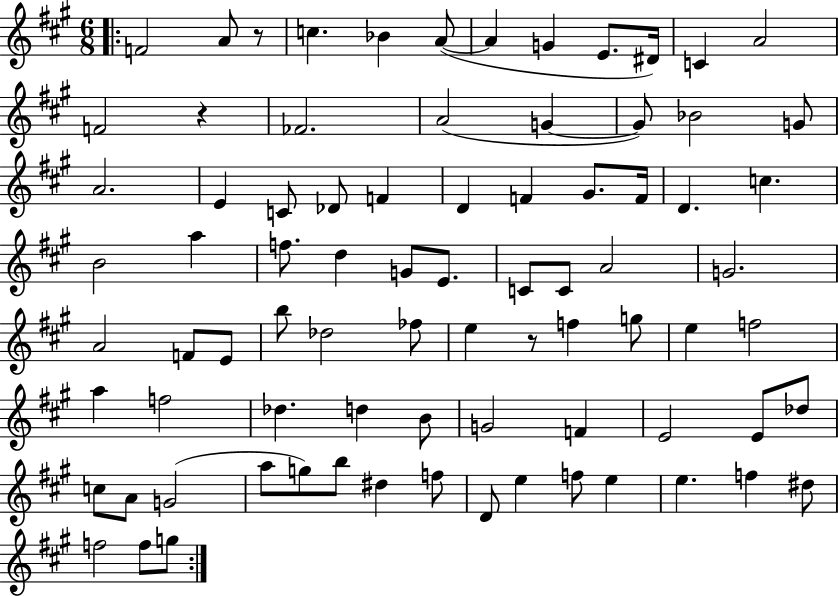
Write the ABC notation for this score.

X:1
T:
M:6/8
L:1/8
K:A
|: =F4 A z | =c3 _B2 (A- | A2 =G2 E3/2 ^D/2) | =C2 A4 |
=F4 z2 | _F6 | (A4 =G2- | =G) _B4 =G |
A6 | E2 =C _D =F2 | D2 =F2 G3/2 =F/2 | D3 =c3 |
B4 a2 | =f3/2 d2 =G E3/2 | =C =C A4 | =G6 |
A4 =F E | b _d4 _f | e2 z =f2 =g | e2 =f4 |
a2 =f4 | _d3 =d2 B | =G4 =F2 | E4 E _d |
=c A (=G4 | a =g) b ^d2 =f | D e2 =f e2 | e3 =f2 ^d |
=f4 =f =g :|